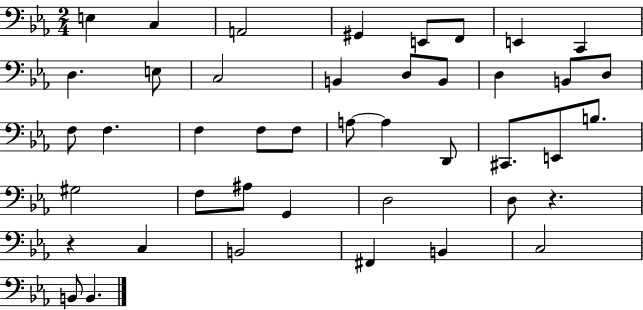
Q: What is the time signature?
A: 2/4